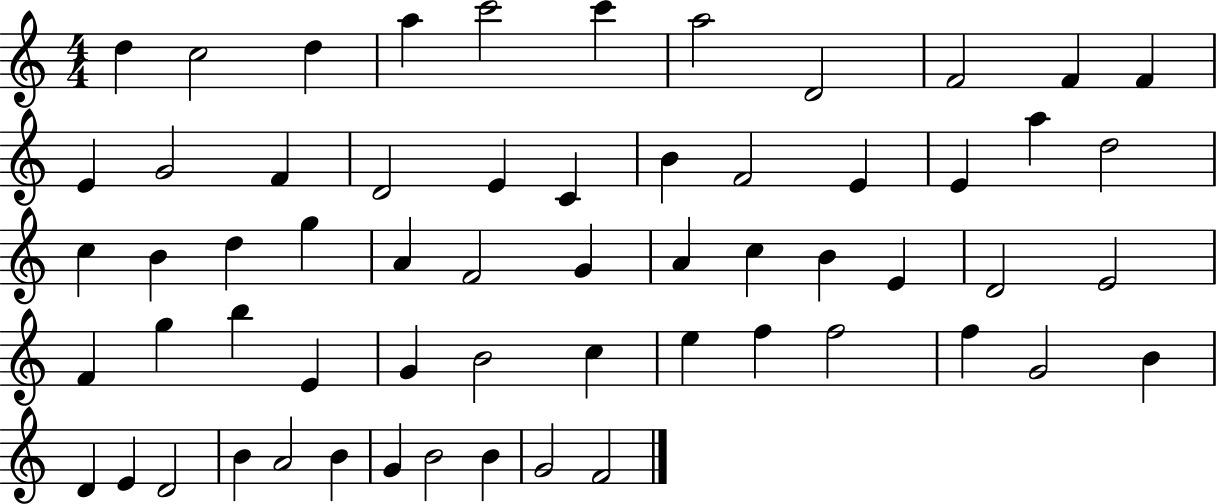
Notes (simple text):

D5/q C5/h D5/q A5/q C6/h C6/q A5/h D4/h F4/h F4/q F4/q E4/q G4/h F4/q D4/h E4/q C4/q B4/q F4/h E4/q E4/q A5/q D5/h C5/q B4/q D5/q G5/q A4/q F4/h G4/q A4/q C5/q B4/q E4/q D4/h E4/h F4/q G5/q B5/q E4/q G4/q B4/h C5/q E5/q F5/q F5/h F5/q G4/h B4/q D4/q E4/q D4/h B4/q A4/h B4/q G4/q B4/h B4/q G4/h F4/h